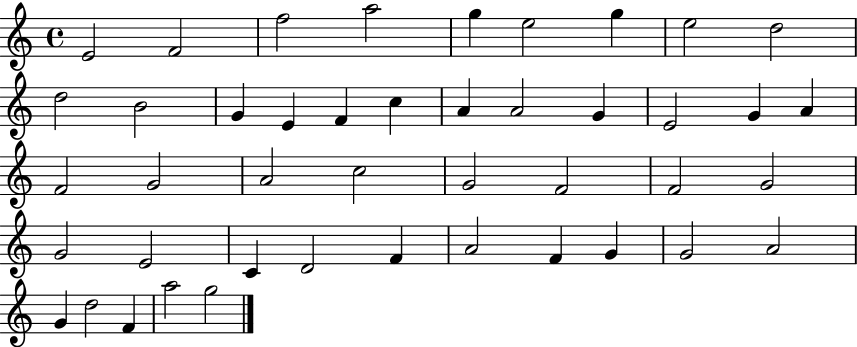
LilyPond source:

{
  \clef treble
  \time 4/4
  \defaultTimeSignature
  \key c \major
  e'2 f'2 | f''2 a''2 | g''4 e''2 g''4 | e''2 d''2 | \break d''2 b'2 | g'4 e'4 f'4 c''4 | a'4 a'2 g'4 | e'2 g'4 a'4 | \break f'2 g'2 | a'2 c''2 | g'2 f'2 | f'2 g'2 | \break g'2 e'2 | c'4 d'2 f'4 | a'2 f'4 g'4 | g'2 a'2 | \break g'4 d''2 f'4 | a''2 g''2 | \bar "|."
}